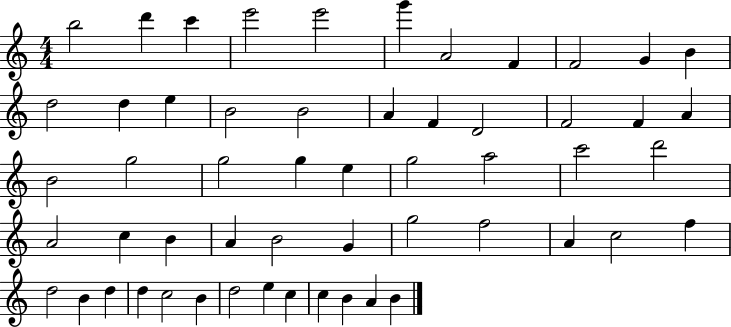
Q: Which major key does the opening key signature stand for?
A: C major